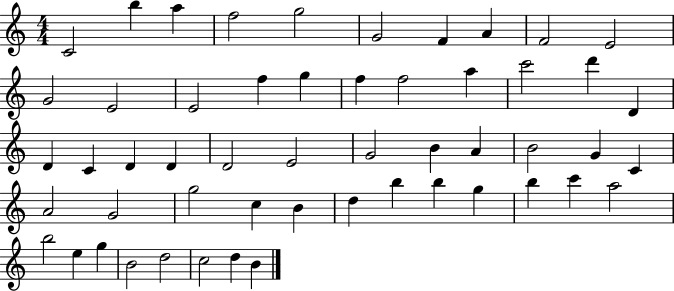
X:1
T:
M:4/4
L:1/8
K:C
C4 b2 a2 | f4 g4 | G4 F2 A2 | F4 E4 |
G4 E4 | E4 f2 g2 | f2 f4 a2 | c'4 d'2 D2 |
D2 C2 D2 D2 | D4 E4 | G4 B2 A2 | B4 G2 C2 |
A4 G4 | g4 c2 B2 | d2 b2 b2 g2 | b2 c'2 a4 |
b4 e2 g2 | B4 d4 | c4 d2 B2 |]